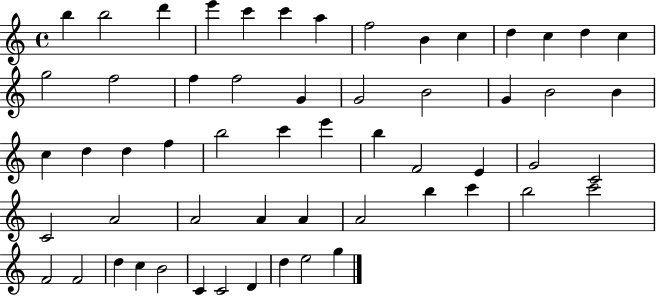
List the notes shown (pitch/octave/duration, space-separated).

B5/q B5/h D6/q E6/q C6/q C6/q A5/q F5/h B4/q C5/q D5/q C5/q D5/q C5/q G5/h F5/h F5/q F5/h G4/q G4/h B4/h G4/q B4/h B4/q C5/q D5/q D5/q F5/q B5/h C6/q E6/q B5/q F4/h E4/q G4/h C4/h C4/h A4/h A4/h A4/q A4/q A4/h B5/q C6/q B5/h C6/h F4/h F4/h D5/q C5/q B4/h C4/q C4/h D4/q D5/q E5/h G5/q